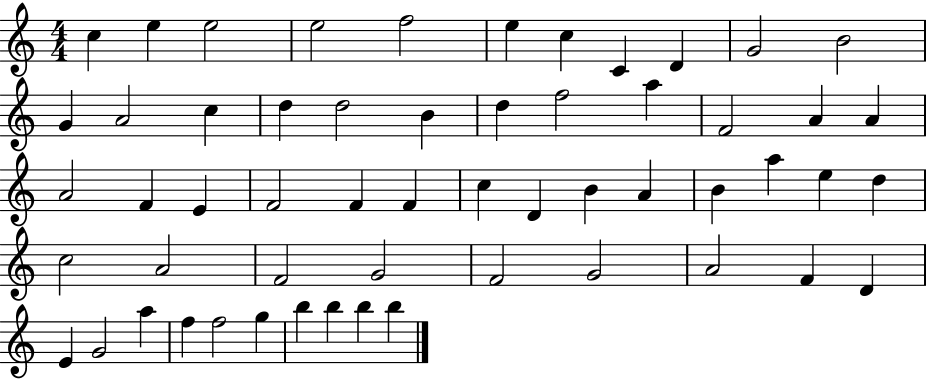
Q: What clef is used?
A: treble